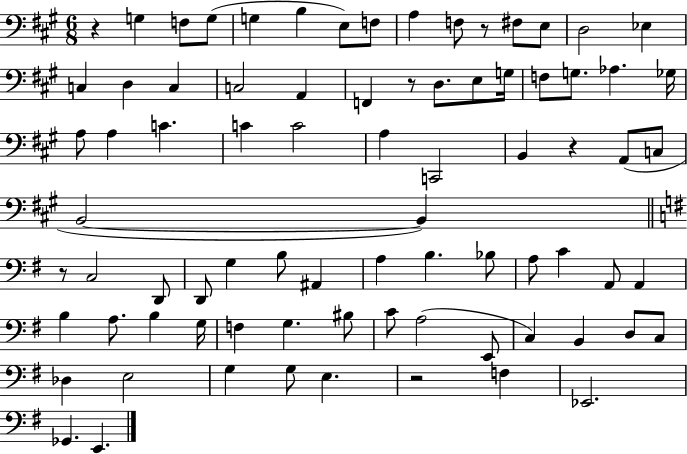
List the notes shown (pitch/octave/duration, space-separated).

R/q G3/q F3/e G3/e G3/q B3/q E3/e F3/e A3/q F3/e R/e F#3/e E3/e D3/h Eb3/q C3/q D3/q C3/q C3/h A2/q F2/q R/e D3/e. E3/e G3/s F3/e G3/e. Ab3/q. Gb3/s A3/e A3/q C4/q. C4/q C4/h A3/q C2/h B2/q R/q A2/e C3/e B2/h B2/q R/e C3/h D2/e D2/e G3/q B3/e A#2/q A3/q B3/q. Bb3/e A3/e C4/q A2/e A2/q B3/q A3/e. B3/q G3/s F3/q G3/q. B#3/e C4/e A3/h E2/e C3/q B2/q D3/e C3/e Db3/q E3/h G3/q G3/e E3/q. R/h F3/q Eb2/h. Gb2/q. E2/q.